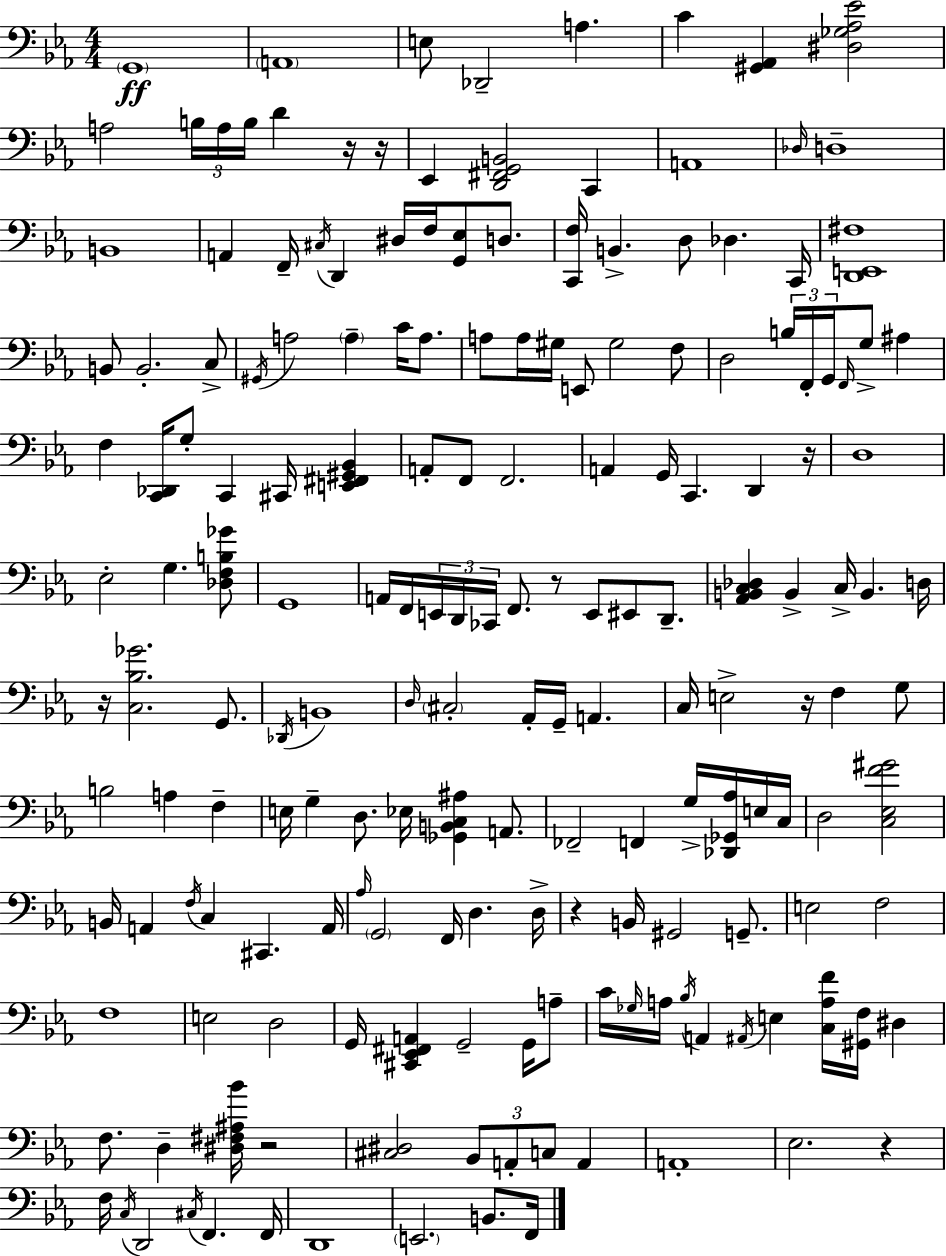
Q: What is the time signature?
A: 4/4